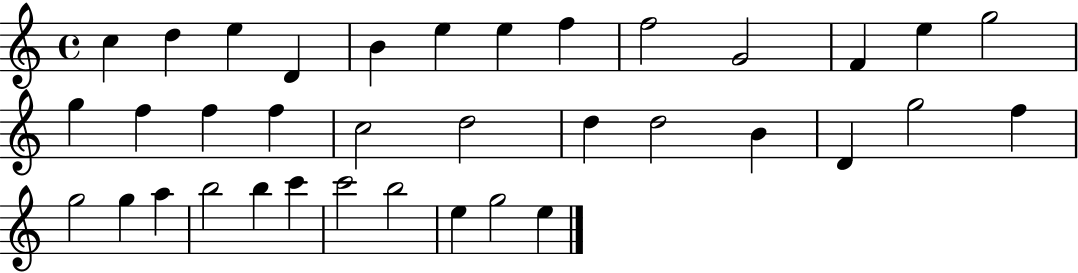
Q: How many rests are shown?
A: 0